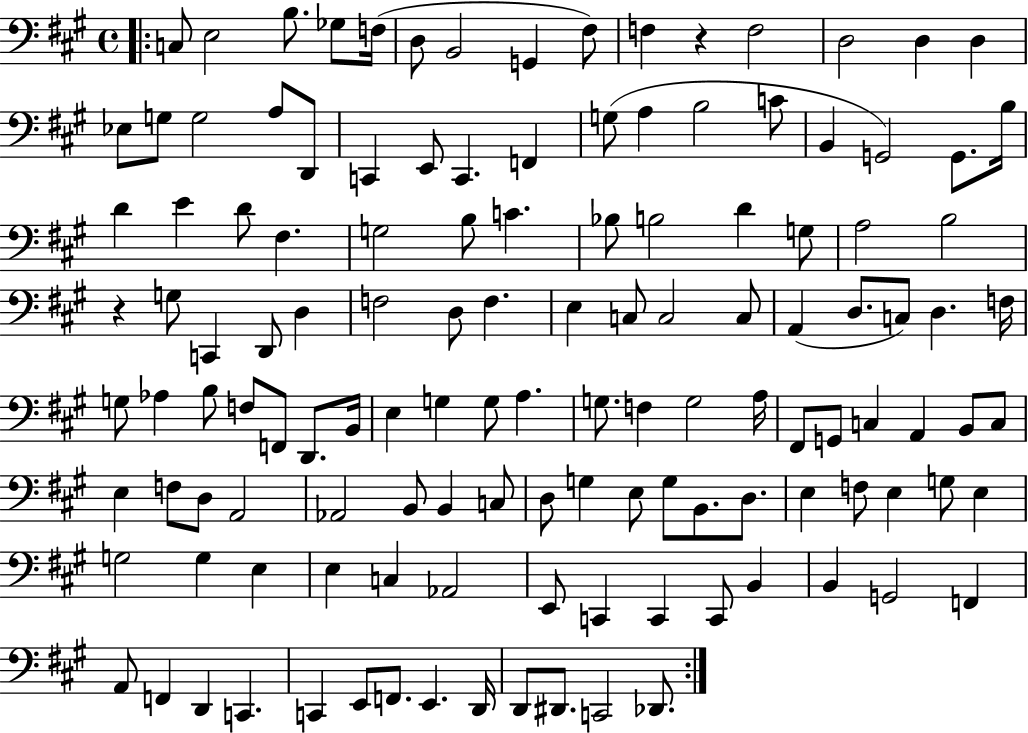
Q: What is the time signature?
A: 4/4